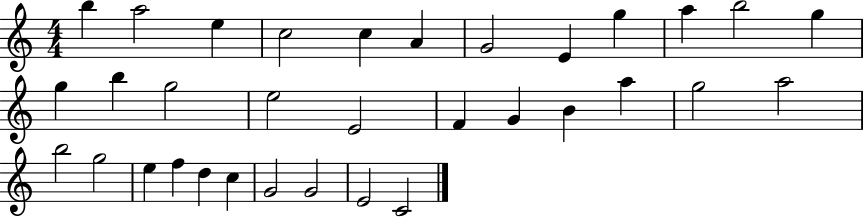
X:1
T:
M:4/4
L:1/8
K:C
b2 a4 e2 | c4 c2 A2 | G4 E2 g2 | a2 b4 g2 |
g2 b2 g4 | e4 E4 | F2 G2 B2 a2 | g4 a4 |
b4 g4 | e2 f2 d2 c2 | G4 G4 | E4 C4 |]